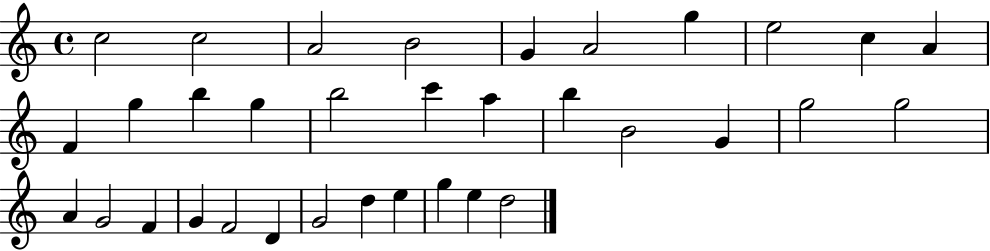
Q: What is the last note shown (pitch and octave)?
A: D5